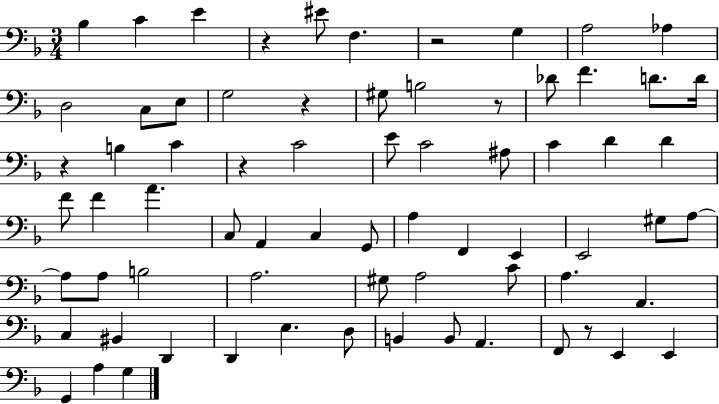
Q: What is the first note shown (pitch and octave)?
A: Bb3